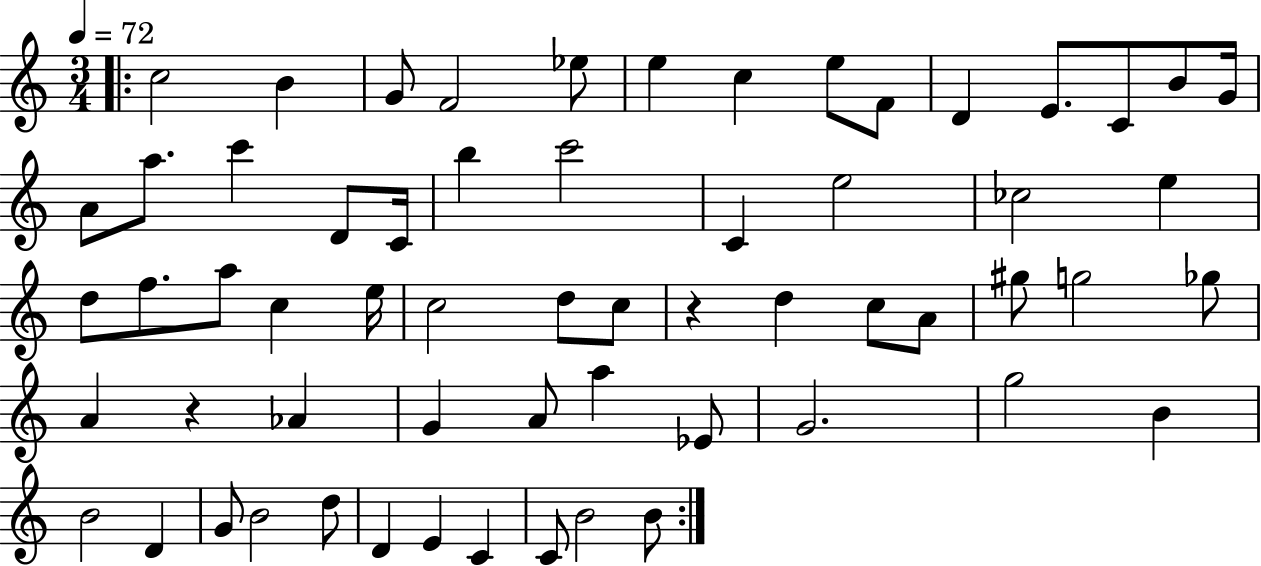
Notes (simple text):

C5/h B4/q G4/e F4/h Eb5/e E5/q C5/q E5/e F4/e D4/q E4/e. C4/e B4/e G4/s A4/e A5/e. C6/q D4/e C4/s B5/q C6/h C4/q E5/h Cb5/h E5/q D5/e F5/e. A5/e C5/q E5/s C5/h D5/e C5/e R/q D5/q C5/e A4/e G#5/e G5/h Gb5/e A4/q R/q Ab4/q G4/q A4/e A5/q Eb4/e G4/h. G5/h B4/q B4/h D4/q G4/e B4/h D5/e D4/q E4/q C4/q C4/e B4/h B4/e